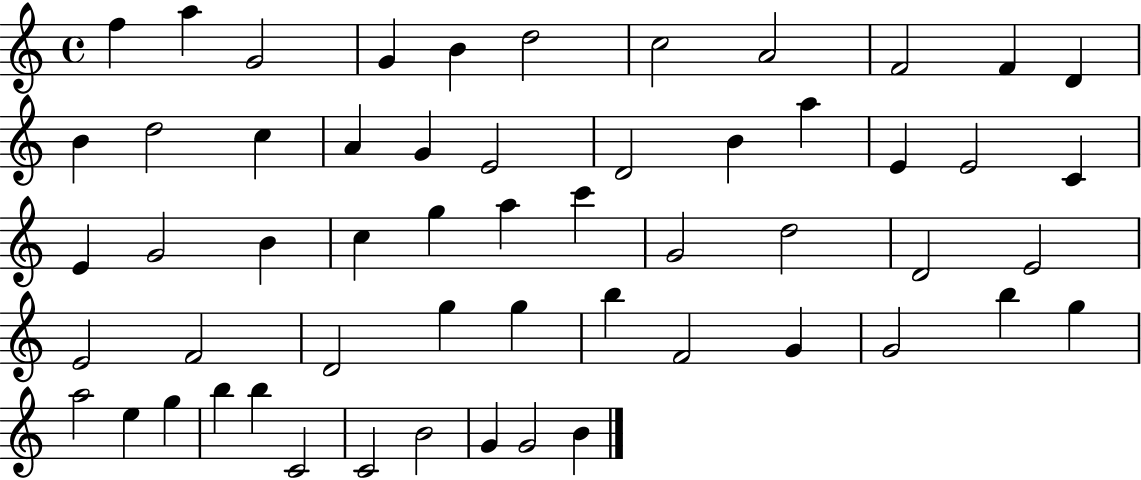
X:1
T:
M:C
L:1/8
K:C
f2 a2 G4 | G2 B2 d4 | c4 A4 | F4 F2 D2 |
B2 d4 c2 | A2 G2 E4 | D4 B2 a2 | E2 E4 C2 |
E2 G4 B2 | c2 g2 a2 c'2 | G4 d4 | D4 E4 |
E4 F4 | D4 g2 g2 | b2 F4 G2 | G4 b2 g2 |
a4 e2 g2 | b2 b2 C4 | C4 B4 | G2 G4 B2 |]